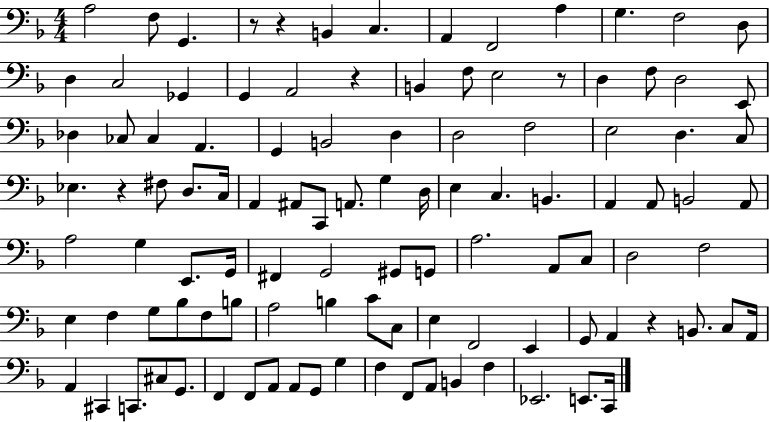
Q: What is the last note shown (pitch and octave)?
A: C2